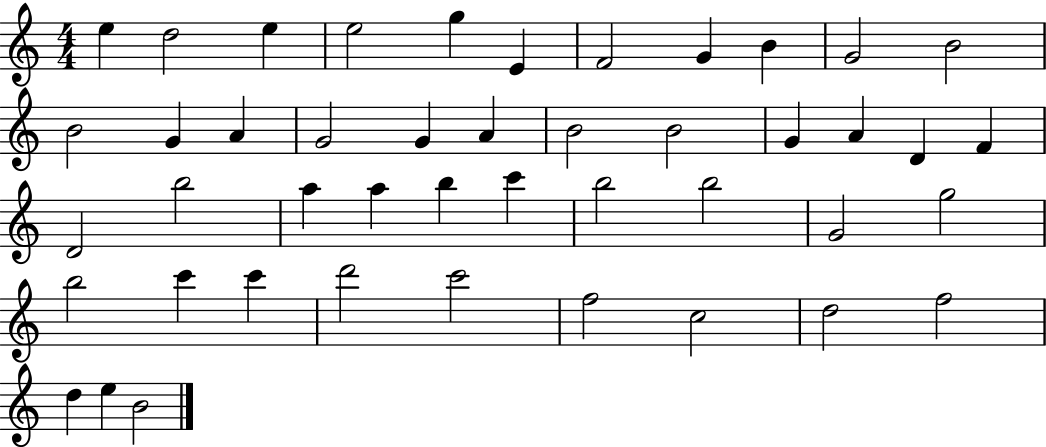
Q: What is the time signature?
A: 4/4